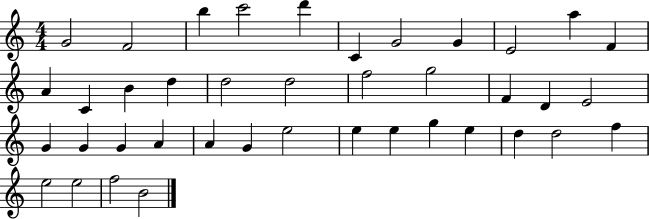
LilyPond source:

{
  \clef treble
  \numericTimeSignature
  \time 4/4
  \key c \major
  g'2 f'2 | b''4 c'''2 d'''4 | c'4 g'2 g'4 | e'2 a''4 f'4 | \break a'4 c'4 b'4 d''4 | d''2 d''2 | f''2 g''2 | f'4 d'4 e'2 | \break g'4 g'4 g'4 a'4 | a'4 g'4 e''2 | e''4 e''4 g''4 e''4 | d''4 d''2 f''4 | \break e''2 e''2 | f''2 b'2 | \bar "|."
}